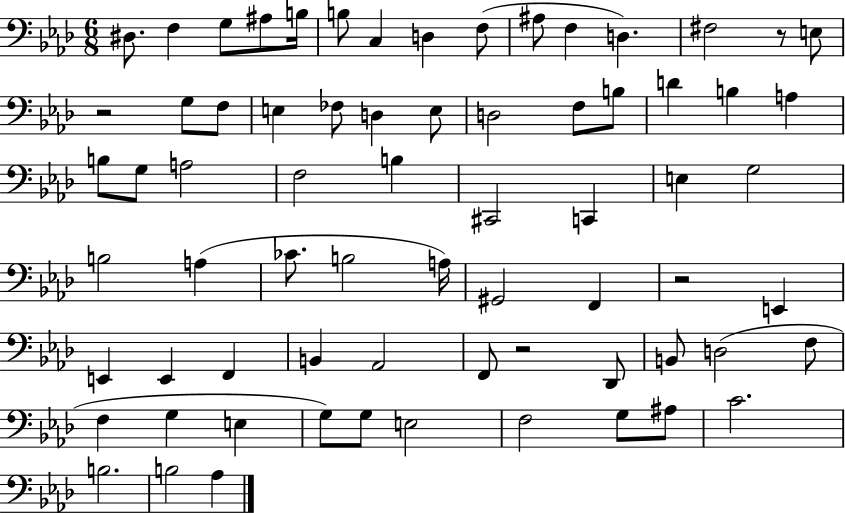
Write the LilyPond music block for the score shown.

{
  \clef bass
  \numericTimeSignature
  \time 6/8
  \key aes \major
  dis8. f4 g8 ais8 b16 | b8 c4 d4 f8( | ais8 f4 d4.) | fis2 r8 e8 | \break r2 g8 f8 | e4 fes8 d4 e8 | d2 f8 b8 | d'4 b4 a4 | \break b8 g8 a2 | f2 b4 | cis,2 c,4 | e4 g2 | \break b2 a4( | ces'8. b2 a16) | gis,2 f,4 | r2 e,4 | \break e,4 e,4 f,4 | b,4 aes,2 | f,8 r2 des,8 | b,8 d2( f8 | \break f4 g4 e4 | g8) g8 e2 | f2 g8 ais8 | c'2. | \break b2. | b2 aes4 | \bar "|."
}